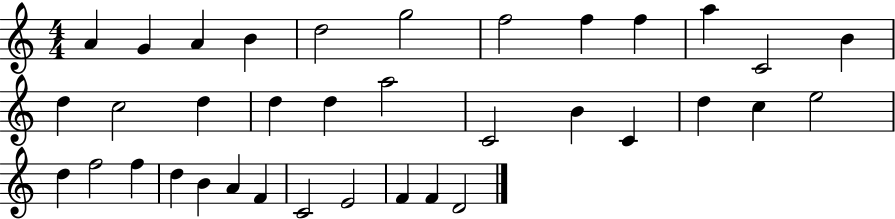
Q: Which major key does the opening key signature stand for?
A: C major